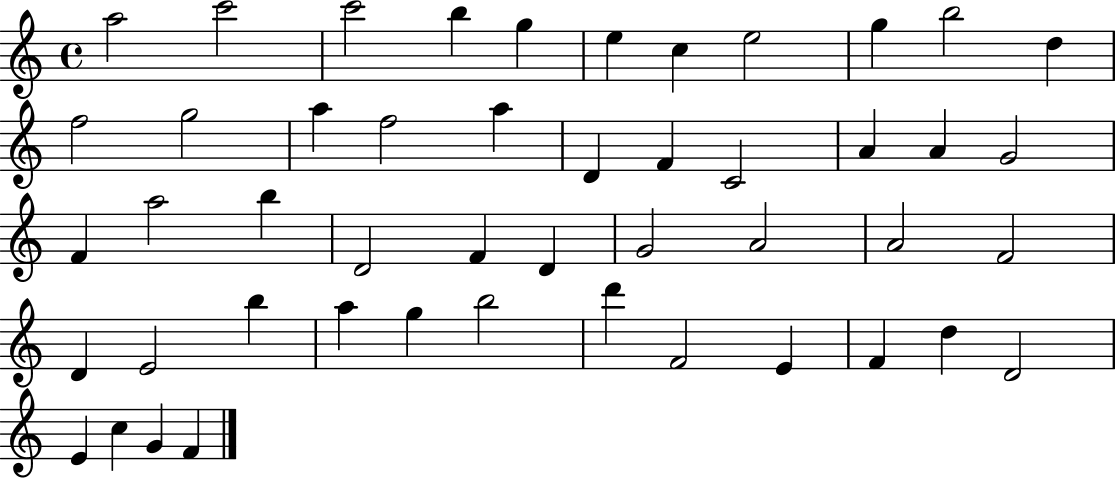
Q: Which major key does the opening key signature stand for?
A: C major